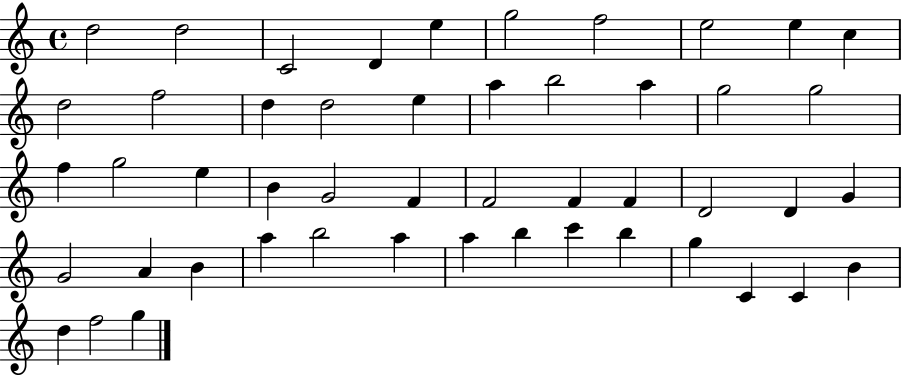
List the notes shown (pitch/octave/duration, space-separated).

D5/h D5/h C4/h D4/q E5/q G5/h F5/h E5/h E5/q C5/q D5/h F5/h D5/q D5/h E5/q A5/q B5/h A5/q G5/h G5/h F5/q G5/h E5/q B4/q G4/h F4/q F4/h F4/q F4/q D4/h D4/q G4/q G4/h A4/q B4/q A5/q B5/h A5/q A5/q B5/q C6/q B5/q G5/q C4/q C4/q B4/q D5/q F5/h G5/q